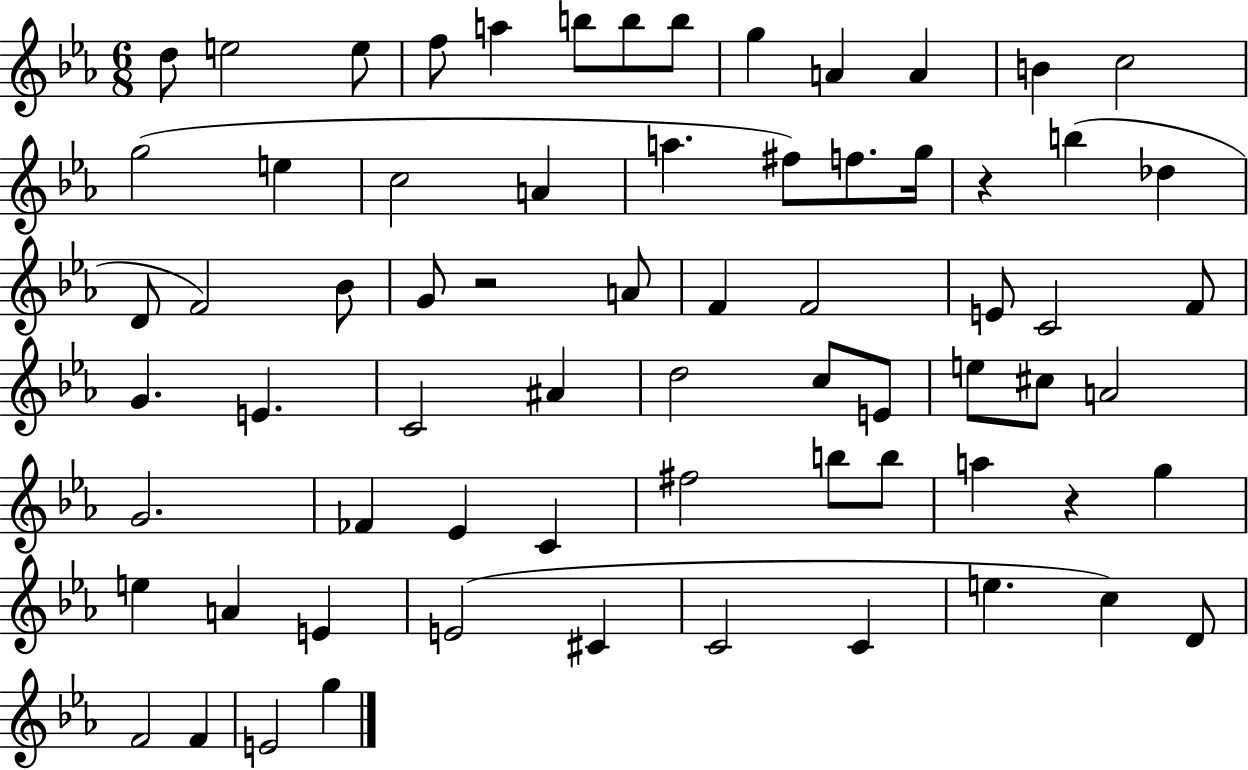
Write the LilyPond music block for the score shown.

{
  \clef treble
  \numericTimeSignature
  \time 6/8
  \key ees \major
  d''8 e''2 e''8 | f''8 a''4 b''8 b''8 b''8 | g''4 a'4 a'4 | b'4 c''2 | \break g''2( e''4 | c''2 a'4 | a''4. fis''8) f''8. g''16 | r4 b''4( des''4 | \break d'8 f'2) bes'8 | g'8 r2 a'8 | f'4 f'2 | e'8 c'2 f'8 | \break g'4. e'4. | c'2 ais'4 | d''2 c''8 e'8 | e''8 cis''8 a'2 | \break g'2. | fes'4 ees'4 c'4 | fis''2 b''8 b''8 | a''4 r4 g''4 | \break e''4 a'4 e'4 | e'2( cis'4 | c'2 c'4 | e''4. c''4) d'8 | \break f'2 f'4 | e'2 g''4 | \bar "|."
}